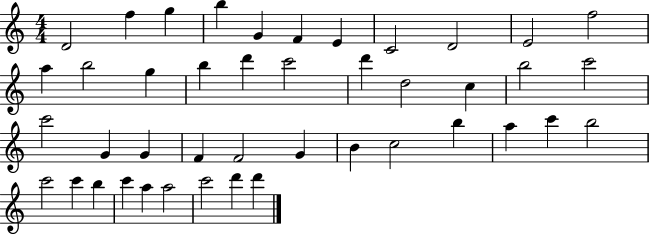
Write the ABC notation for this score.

X:1
T:
M:4/4
L:1/8
K:C
D4 f2 g2 | b2 G2 F2 E2 | C4 D4 | E4 f4 |
a2 b4 g2 | b2 d'2 c'4 | d'2 d4 c2 | b4 c'4 |
c'4 G2 G2 | F2 F4 G2 | B2 c4 b2 | a2 c'2 b4 |
c'4 c'2 b2 | c'2 a2 a4 | c'4 d'2 d'2 |]